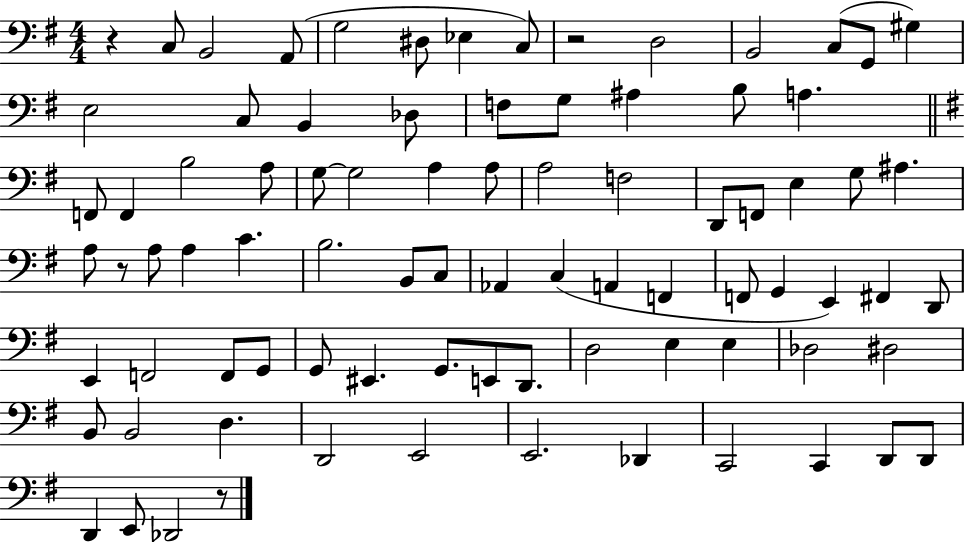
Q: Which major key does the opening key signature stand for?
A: G major